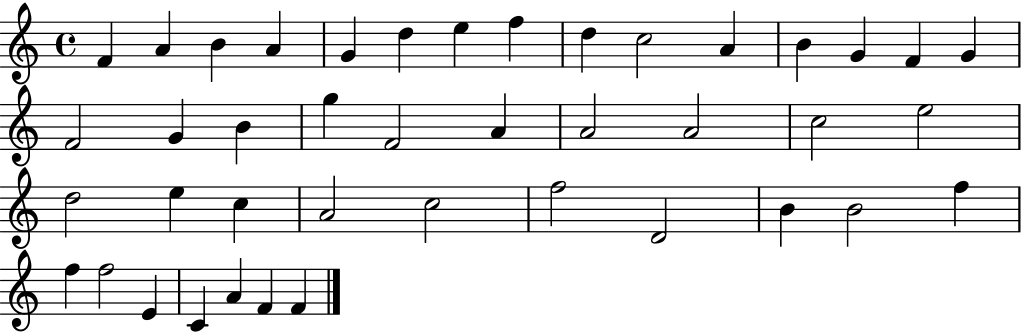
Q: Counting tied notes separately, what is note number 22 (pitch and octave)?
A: A4